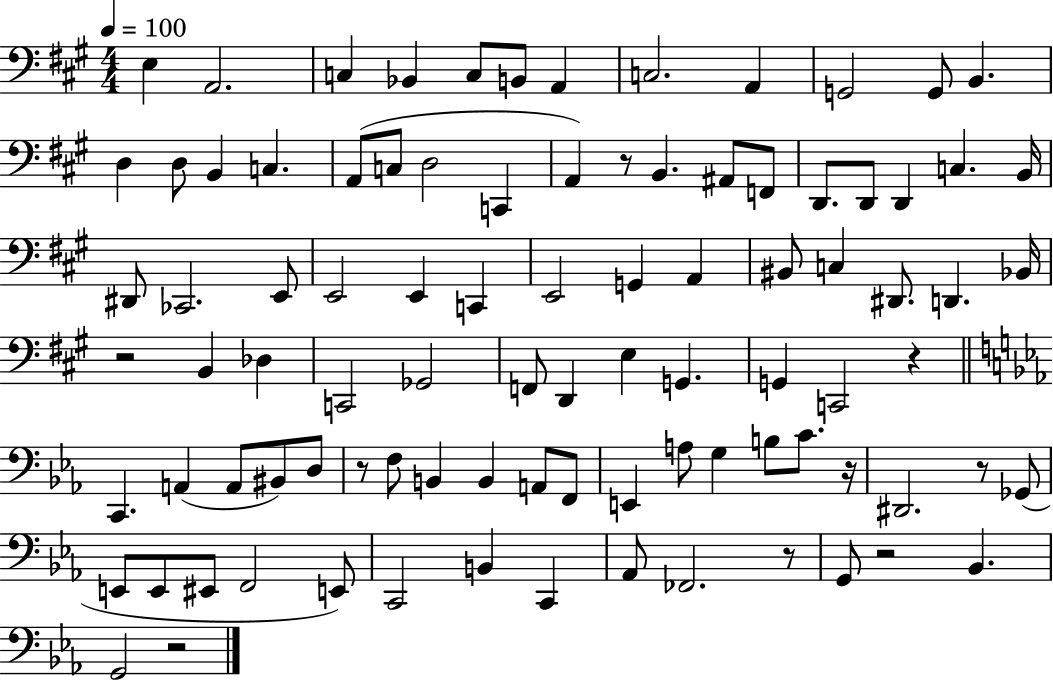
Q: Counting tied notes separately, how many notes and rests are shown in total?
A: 92